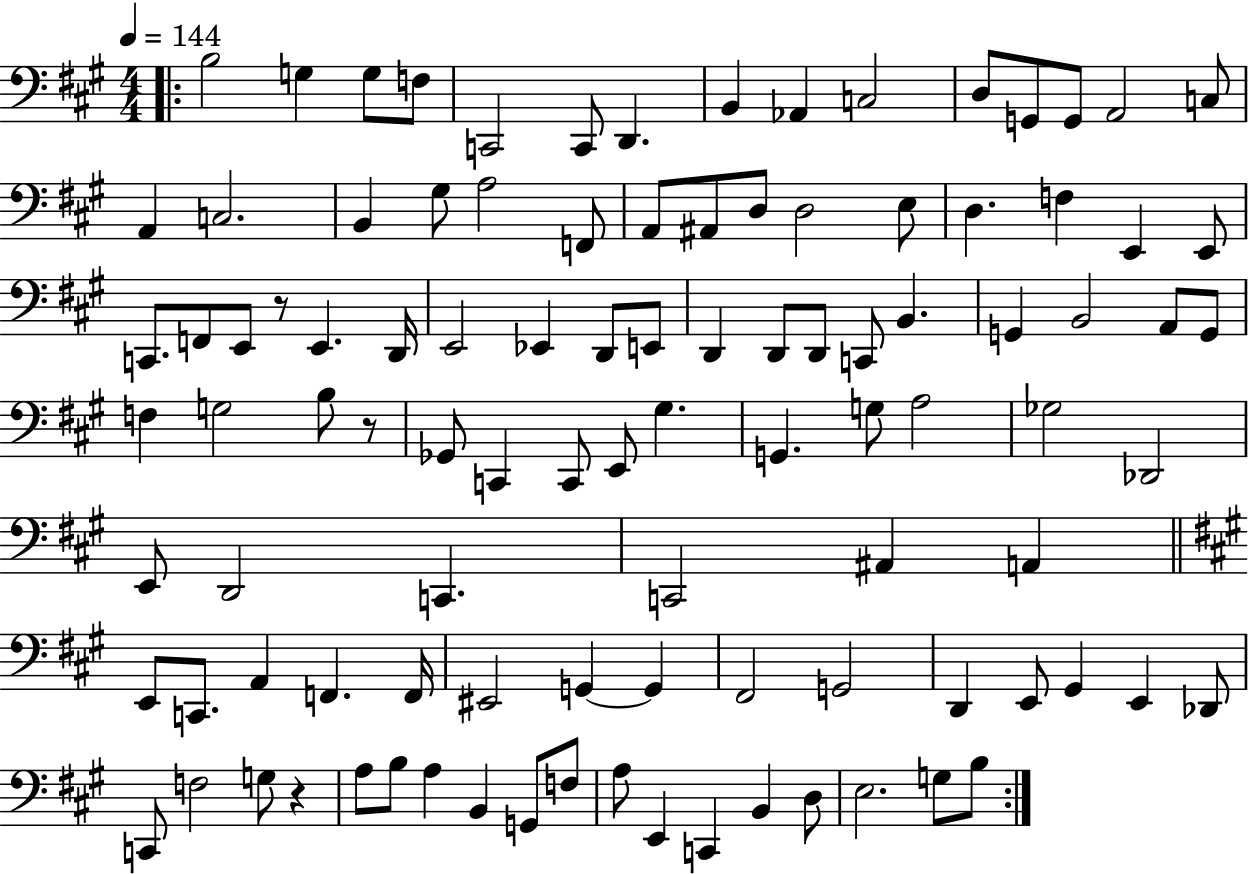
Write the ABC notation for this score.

X:1
T:
M:4/4
L:1/8
Q:1/4=144
K:A clef=bass
|: B,4 =G,2 =G, =F, | =C,,4 =C,, D,,3 | B,,2 _A,,2 =C,4 | D, =G,, =G,, A,,4 =C, |
A,,2 =C,6 | B,,2 G, A,4 =F,, | A,, ^A,, D, D,4 E, | D,3 =F,2 E,,2 E,, |
=C,,3/2 =F,, E,, z E,,3 D,,/2 | E,,4 _E,,2 D,, =E,, | D,,2 D,, D,, =C,, B,,3 | =G,,2 B,,4 A,, =G,, |
=F,2 =G,4 B, z | _G,, =C,,2 =C,, E,, ^G,3 | =G,,3 =G, A,4 | _G,4 _D,,4 |
E,, D,,4 =C,,3 | =C,,4 ^A,,2 =A,,2 ||
K:A clef=bass
E,, =C,,3/2 A,,2 =F,,3 =F,,/2 | ^E,,4 =G,,2- =G,,2 | F,,4 =G,,4 | D,,2 E,, G,,2 E,,2 _D,, |
=C,, =F,4 =G, z2 | A, B, A,2 B,,2 =G,, =F, | A, E,,2 =C,,2 B,,2 D, | E,6 =G, B, :|